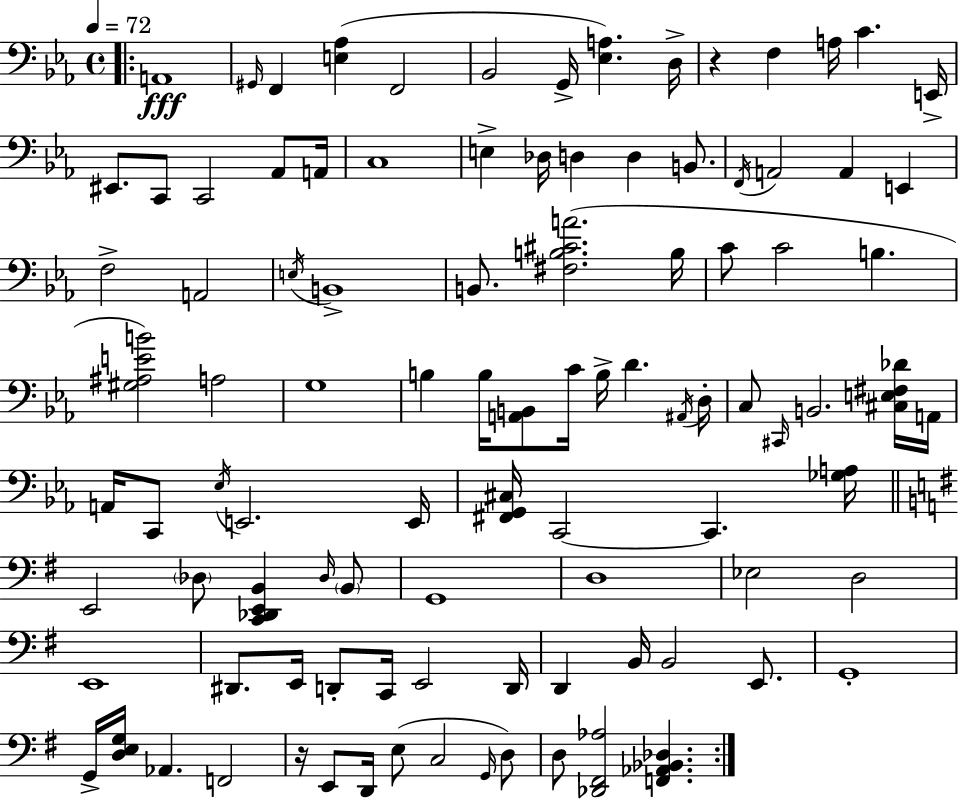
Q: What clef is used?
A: bass